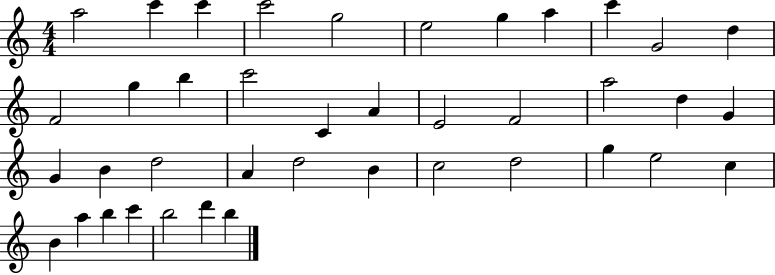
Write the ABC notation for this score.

X:1
T:
M:4/4
L:1/8
K:C
a4 c'2 c'2 | c'4 g4 | e4 g2 a2 | c'2 G4 d2 |
F4 g2 b2 | c'4 C2 A2 | E4 F4 | a4 d2 G2 |
G2 B2 d4 | A2 d4 B2 | c4 d4 | g2 e4 c2 |
B2 a2 b2 c'2 | b4 d'2 b2 |]